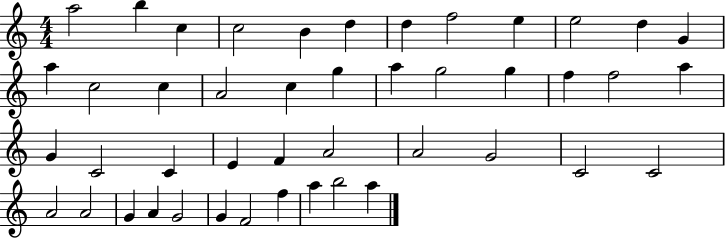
A5/h B5/q C5/q C5/h B4/q D5/q D5/q F5/h E5/q E5/h D5/q G4/q A5/q C5/h C5/q A4/h C5/q G5/q A5/q G5/h G5/q F5/q F5/h A5/q G4/q C4/h C4/q E4/q F4/q A4/h A4/h G4/h C4/h C4/h A4/h A4/h G4/q A4/q G4/h G4/q F4/h F5/q A5/q B5/h A5/q